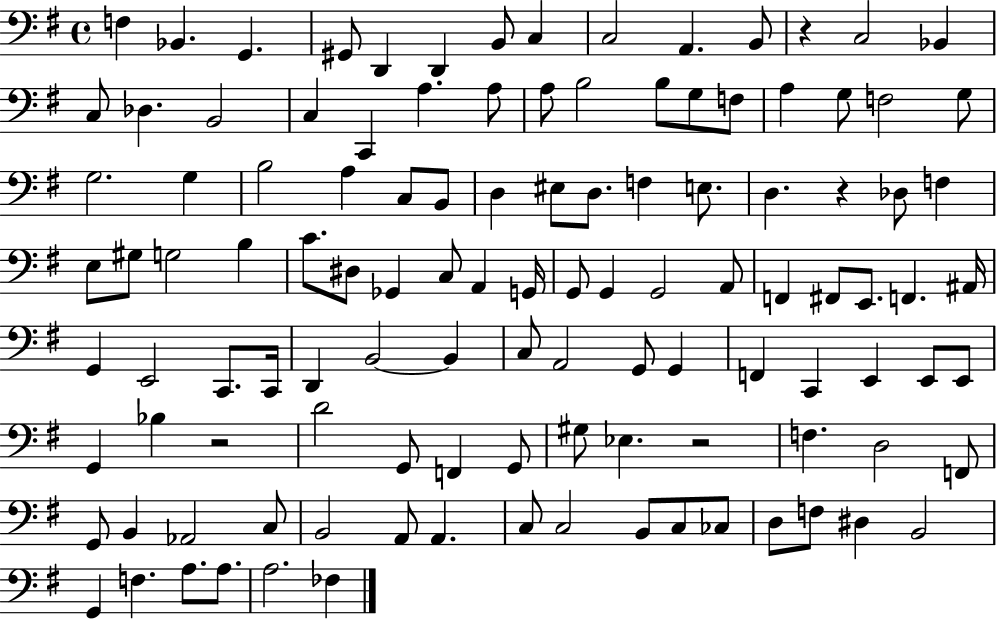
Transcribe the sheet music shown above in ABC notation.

X:1
T:
M:C
L:1/8
K:G clef=bass
=F,2 _B,,3 G,,3 | ^G,, D,,2 D,,2 B,, C,2 | C,4 A,,3 B,, | z2 C,4 _B,,2 |
C, _D,3 B,,4 | C,2 C,,2 A,3 A, | A, B,4 B, G, =F, | A,2 G, =F,4 G, |
G,6 G,2 | B,4 A,2 C, B,, | D,2 ^E, D,3/2 =F,2 =E,3/2 | D,3 z2 _D, =F,2 |
E, ^G, =G,4 B,2 | C3/2 ^D, _G,,2 C, A,,2 =G,,/2 | G,, G,,2 G,,4 A,, | =F,,2 ^F,, E,,3/2 =F,,3 ^A,,/2 |
G,,2 E,,4 C,,3/2 C,,/2 | D,,2 B,,4- B,,2 | C, A,,4 G,, G,,2 | =F,,2 C,,2 E,,2 E,, E,, |
G,,2 _B,2 z4 | D4 G,, =F,,2 G,, | ^G, _E,3 z4 | =F,3 D,4 =F,, |
G,, B,,2 _A,,4 C, | B,,4 A,, A,,3 | C, C,4 B,, C, _C, | D, =F, ^D,2 B,,4 |
G,,2 =F,3 A,3/2 A,3/2 | A,6 _F,2 |]